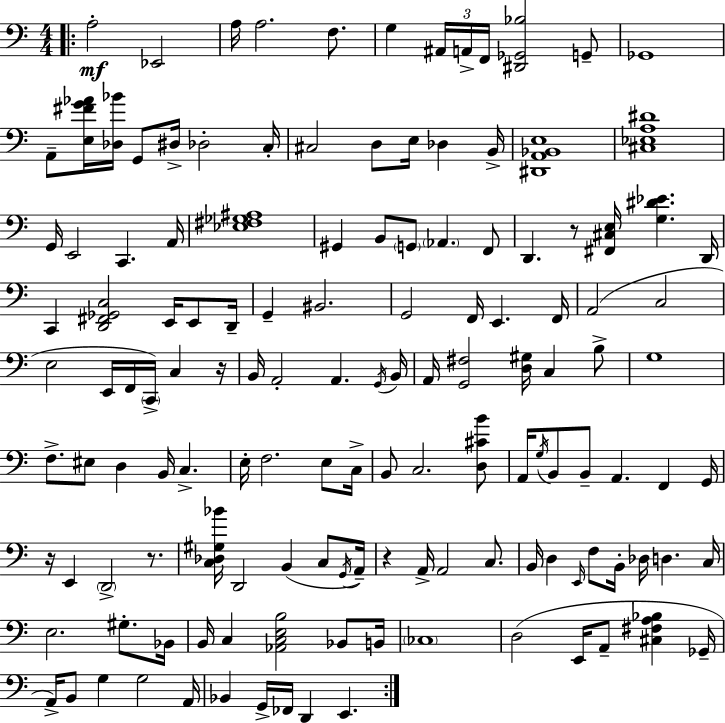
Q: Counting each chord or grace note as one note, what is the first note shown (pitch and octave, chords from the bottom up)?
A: A3